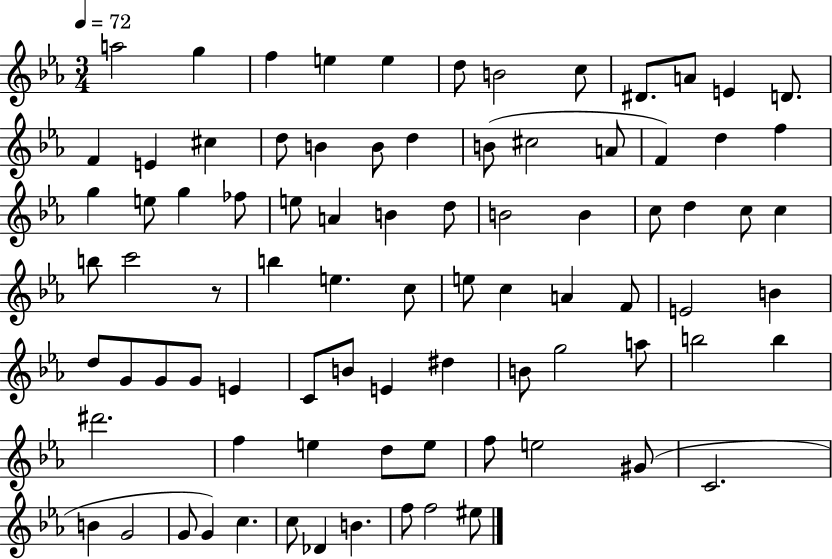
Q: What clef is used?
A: treble